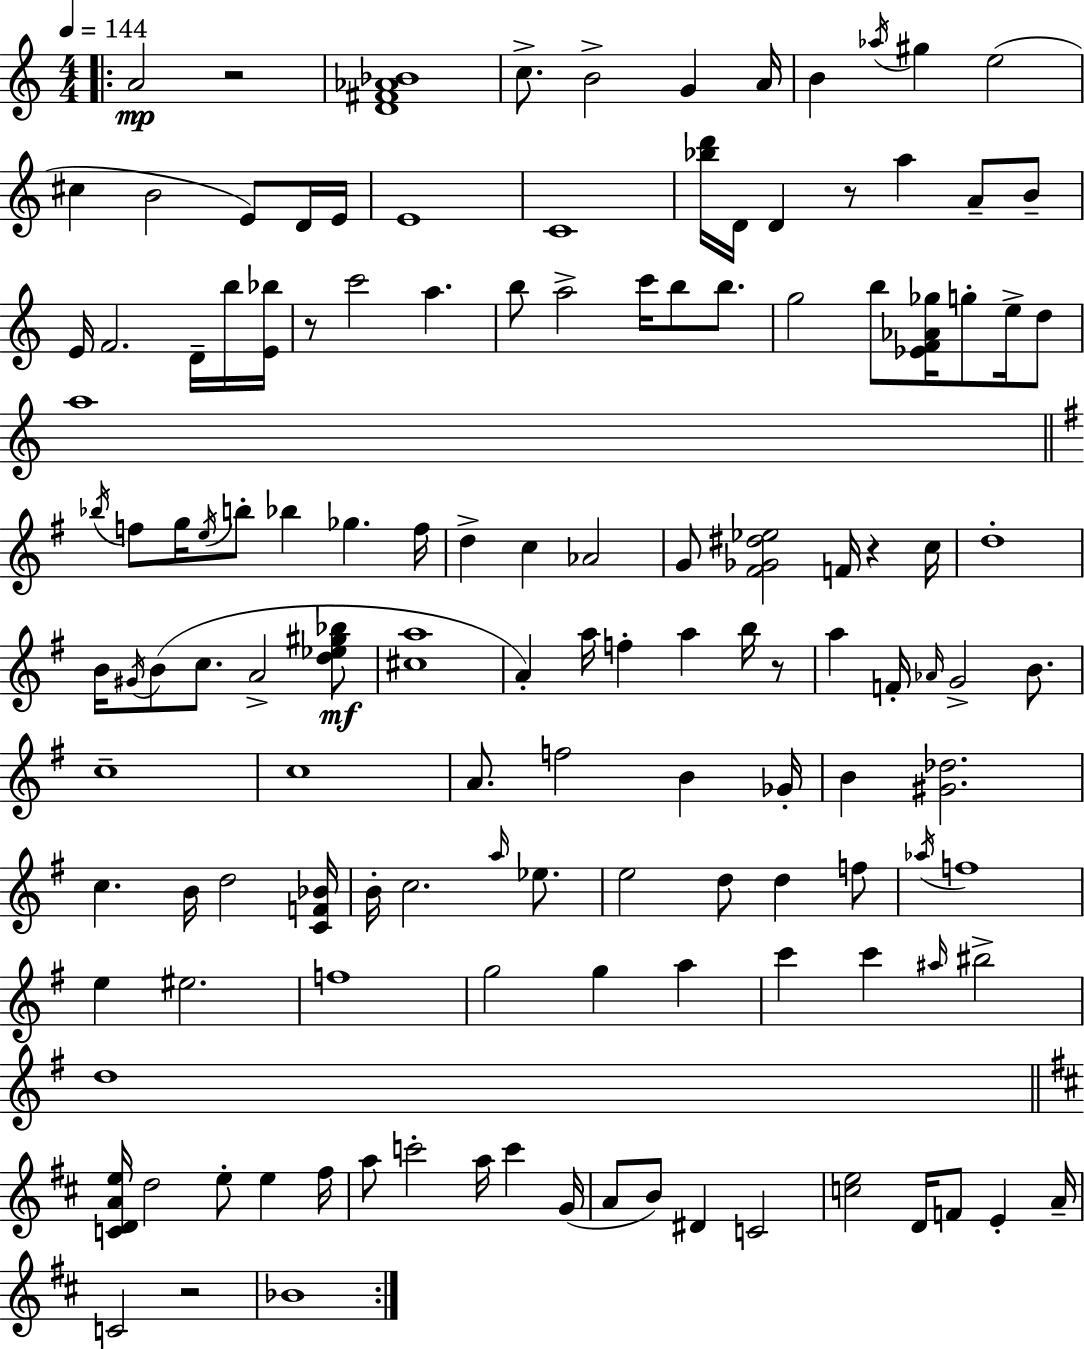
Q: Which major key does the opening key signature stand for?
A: C major